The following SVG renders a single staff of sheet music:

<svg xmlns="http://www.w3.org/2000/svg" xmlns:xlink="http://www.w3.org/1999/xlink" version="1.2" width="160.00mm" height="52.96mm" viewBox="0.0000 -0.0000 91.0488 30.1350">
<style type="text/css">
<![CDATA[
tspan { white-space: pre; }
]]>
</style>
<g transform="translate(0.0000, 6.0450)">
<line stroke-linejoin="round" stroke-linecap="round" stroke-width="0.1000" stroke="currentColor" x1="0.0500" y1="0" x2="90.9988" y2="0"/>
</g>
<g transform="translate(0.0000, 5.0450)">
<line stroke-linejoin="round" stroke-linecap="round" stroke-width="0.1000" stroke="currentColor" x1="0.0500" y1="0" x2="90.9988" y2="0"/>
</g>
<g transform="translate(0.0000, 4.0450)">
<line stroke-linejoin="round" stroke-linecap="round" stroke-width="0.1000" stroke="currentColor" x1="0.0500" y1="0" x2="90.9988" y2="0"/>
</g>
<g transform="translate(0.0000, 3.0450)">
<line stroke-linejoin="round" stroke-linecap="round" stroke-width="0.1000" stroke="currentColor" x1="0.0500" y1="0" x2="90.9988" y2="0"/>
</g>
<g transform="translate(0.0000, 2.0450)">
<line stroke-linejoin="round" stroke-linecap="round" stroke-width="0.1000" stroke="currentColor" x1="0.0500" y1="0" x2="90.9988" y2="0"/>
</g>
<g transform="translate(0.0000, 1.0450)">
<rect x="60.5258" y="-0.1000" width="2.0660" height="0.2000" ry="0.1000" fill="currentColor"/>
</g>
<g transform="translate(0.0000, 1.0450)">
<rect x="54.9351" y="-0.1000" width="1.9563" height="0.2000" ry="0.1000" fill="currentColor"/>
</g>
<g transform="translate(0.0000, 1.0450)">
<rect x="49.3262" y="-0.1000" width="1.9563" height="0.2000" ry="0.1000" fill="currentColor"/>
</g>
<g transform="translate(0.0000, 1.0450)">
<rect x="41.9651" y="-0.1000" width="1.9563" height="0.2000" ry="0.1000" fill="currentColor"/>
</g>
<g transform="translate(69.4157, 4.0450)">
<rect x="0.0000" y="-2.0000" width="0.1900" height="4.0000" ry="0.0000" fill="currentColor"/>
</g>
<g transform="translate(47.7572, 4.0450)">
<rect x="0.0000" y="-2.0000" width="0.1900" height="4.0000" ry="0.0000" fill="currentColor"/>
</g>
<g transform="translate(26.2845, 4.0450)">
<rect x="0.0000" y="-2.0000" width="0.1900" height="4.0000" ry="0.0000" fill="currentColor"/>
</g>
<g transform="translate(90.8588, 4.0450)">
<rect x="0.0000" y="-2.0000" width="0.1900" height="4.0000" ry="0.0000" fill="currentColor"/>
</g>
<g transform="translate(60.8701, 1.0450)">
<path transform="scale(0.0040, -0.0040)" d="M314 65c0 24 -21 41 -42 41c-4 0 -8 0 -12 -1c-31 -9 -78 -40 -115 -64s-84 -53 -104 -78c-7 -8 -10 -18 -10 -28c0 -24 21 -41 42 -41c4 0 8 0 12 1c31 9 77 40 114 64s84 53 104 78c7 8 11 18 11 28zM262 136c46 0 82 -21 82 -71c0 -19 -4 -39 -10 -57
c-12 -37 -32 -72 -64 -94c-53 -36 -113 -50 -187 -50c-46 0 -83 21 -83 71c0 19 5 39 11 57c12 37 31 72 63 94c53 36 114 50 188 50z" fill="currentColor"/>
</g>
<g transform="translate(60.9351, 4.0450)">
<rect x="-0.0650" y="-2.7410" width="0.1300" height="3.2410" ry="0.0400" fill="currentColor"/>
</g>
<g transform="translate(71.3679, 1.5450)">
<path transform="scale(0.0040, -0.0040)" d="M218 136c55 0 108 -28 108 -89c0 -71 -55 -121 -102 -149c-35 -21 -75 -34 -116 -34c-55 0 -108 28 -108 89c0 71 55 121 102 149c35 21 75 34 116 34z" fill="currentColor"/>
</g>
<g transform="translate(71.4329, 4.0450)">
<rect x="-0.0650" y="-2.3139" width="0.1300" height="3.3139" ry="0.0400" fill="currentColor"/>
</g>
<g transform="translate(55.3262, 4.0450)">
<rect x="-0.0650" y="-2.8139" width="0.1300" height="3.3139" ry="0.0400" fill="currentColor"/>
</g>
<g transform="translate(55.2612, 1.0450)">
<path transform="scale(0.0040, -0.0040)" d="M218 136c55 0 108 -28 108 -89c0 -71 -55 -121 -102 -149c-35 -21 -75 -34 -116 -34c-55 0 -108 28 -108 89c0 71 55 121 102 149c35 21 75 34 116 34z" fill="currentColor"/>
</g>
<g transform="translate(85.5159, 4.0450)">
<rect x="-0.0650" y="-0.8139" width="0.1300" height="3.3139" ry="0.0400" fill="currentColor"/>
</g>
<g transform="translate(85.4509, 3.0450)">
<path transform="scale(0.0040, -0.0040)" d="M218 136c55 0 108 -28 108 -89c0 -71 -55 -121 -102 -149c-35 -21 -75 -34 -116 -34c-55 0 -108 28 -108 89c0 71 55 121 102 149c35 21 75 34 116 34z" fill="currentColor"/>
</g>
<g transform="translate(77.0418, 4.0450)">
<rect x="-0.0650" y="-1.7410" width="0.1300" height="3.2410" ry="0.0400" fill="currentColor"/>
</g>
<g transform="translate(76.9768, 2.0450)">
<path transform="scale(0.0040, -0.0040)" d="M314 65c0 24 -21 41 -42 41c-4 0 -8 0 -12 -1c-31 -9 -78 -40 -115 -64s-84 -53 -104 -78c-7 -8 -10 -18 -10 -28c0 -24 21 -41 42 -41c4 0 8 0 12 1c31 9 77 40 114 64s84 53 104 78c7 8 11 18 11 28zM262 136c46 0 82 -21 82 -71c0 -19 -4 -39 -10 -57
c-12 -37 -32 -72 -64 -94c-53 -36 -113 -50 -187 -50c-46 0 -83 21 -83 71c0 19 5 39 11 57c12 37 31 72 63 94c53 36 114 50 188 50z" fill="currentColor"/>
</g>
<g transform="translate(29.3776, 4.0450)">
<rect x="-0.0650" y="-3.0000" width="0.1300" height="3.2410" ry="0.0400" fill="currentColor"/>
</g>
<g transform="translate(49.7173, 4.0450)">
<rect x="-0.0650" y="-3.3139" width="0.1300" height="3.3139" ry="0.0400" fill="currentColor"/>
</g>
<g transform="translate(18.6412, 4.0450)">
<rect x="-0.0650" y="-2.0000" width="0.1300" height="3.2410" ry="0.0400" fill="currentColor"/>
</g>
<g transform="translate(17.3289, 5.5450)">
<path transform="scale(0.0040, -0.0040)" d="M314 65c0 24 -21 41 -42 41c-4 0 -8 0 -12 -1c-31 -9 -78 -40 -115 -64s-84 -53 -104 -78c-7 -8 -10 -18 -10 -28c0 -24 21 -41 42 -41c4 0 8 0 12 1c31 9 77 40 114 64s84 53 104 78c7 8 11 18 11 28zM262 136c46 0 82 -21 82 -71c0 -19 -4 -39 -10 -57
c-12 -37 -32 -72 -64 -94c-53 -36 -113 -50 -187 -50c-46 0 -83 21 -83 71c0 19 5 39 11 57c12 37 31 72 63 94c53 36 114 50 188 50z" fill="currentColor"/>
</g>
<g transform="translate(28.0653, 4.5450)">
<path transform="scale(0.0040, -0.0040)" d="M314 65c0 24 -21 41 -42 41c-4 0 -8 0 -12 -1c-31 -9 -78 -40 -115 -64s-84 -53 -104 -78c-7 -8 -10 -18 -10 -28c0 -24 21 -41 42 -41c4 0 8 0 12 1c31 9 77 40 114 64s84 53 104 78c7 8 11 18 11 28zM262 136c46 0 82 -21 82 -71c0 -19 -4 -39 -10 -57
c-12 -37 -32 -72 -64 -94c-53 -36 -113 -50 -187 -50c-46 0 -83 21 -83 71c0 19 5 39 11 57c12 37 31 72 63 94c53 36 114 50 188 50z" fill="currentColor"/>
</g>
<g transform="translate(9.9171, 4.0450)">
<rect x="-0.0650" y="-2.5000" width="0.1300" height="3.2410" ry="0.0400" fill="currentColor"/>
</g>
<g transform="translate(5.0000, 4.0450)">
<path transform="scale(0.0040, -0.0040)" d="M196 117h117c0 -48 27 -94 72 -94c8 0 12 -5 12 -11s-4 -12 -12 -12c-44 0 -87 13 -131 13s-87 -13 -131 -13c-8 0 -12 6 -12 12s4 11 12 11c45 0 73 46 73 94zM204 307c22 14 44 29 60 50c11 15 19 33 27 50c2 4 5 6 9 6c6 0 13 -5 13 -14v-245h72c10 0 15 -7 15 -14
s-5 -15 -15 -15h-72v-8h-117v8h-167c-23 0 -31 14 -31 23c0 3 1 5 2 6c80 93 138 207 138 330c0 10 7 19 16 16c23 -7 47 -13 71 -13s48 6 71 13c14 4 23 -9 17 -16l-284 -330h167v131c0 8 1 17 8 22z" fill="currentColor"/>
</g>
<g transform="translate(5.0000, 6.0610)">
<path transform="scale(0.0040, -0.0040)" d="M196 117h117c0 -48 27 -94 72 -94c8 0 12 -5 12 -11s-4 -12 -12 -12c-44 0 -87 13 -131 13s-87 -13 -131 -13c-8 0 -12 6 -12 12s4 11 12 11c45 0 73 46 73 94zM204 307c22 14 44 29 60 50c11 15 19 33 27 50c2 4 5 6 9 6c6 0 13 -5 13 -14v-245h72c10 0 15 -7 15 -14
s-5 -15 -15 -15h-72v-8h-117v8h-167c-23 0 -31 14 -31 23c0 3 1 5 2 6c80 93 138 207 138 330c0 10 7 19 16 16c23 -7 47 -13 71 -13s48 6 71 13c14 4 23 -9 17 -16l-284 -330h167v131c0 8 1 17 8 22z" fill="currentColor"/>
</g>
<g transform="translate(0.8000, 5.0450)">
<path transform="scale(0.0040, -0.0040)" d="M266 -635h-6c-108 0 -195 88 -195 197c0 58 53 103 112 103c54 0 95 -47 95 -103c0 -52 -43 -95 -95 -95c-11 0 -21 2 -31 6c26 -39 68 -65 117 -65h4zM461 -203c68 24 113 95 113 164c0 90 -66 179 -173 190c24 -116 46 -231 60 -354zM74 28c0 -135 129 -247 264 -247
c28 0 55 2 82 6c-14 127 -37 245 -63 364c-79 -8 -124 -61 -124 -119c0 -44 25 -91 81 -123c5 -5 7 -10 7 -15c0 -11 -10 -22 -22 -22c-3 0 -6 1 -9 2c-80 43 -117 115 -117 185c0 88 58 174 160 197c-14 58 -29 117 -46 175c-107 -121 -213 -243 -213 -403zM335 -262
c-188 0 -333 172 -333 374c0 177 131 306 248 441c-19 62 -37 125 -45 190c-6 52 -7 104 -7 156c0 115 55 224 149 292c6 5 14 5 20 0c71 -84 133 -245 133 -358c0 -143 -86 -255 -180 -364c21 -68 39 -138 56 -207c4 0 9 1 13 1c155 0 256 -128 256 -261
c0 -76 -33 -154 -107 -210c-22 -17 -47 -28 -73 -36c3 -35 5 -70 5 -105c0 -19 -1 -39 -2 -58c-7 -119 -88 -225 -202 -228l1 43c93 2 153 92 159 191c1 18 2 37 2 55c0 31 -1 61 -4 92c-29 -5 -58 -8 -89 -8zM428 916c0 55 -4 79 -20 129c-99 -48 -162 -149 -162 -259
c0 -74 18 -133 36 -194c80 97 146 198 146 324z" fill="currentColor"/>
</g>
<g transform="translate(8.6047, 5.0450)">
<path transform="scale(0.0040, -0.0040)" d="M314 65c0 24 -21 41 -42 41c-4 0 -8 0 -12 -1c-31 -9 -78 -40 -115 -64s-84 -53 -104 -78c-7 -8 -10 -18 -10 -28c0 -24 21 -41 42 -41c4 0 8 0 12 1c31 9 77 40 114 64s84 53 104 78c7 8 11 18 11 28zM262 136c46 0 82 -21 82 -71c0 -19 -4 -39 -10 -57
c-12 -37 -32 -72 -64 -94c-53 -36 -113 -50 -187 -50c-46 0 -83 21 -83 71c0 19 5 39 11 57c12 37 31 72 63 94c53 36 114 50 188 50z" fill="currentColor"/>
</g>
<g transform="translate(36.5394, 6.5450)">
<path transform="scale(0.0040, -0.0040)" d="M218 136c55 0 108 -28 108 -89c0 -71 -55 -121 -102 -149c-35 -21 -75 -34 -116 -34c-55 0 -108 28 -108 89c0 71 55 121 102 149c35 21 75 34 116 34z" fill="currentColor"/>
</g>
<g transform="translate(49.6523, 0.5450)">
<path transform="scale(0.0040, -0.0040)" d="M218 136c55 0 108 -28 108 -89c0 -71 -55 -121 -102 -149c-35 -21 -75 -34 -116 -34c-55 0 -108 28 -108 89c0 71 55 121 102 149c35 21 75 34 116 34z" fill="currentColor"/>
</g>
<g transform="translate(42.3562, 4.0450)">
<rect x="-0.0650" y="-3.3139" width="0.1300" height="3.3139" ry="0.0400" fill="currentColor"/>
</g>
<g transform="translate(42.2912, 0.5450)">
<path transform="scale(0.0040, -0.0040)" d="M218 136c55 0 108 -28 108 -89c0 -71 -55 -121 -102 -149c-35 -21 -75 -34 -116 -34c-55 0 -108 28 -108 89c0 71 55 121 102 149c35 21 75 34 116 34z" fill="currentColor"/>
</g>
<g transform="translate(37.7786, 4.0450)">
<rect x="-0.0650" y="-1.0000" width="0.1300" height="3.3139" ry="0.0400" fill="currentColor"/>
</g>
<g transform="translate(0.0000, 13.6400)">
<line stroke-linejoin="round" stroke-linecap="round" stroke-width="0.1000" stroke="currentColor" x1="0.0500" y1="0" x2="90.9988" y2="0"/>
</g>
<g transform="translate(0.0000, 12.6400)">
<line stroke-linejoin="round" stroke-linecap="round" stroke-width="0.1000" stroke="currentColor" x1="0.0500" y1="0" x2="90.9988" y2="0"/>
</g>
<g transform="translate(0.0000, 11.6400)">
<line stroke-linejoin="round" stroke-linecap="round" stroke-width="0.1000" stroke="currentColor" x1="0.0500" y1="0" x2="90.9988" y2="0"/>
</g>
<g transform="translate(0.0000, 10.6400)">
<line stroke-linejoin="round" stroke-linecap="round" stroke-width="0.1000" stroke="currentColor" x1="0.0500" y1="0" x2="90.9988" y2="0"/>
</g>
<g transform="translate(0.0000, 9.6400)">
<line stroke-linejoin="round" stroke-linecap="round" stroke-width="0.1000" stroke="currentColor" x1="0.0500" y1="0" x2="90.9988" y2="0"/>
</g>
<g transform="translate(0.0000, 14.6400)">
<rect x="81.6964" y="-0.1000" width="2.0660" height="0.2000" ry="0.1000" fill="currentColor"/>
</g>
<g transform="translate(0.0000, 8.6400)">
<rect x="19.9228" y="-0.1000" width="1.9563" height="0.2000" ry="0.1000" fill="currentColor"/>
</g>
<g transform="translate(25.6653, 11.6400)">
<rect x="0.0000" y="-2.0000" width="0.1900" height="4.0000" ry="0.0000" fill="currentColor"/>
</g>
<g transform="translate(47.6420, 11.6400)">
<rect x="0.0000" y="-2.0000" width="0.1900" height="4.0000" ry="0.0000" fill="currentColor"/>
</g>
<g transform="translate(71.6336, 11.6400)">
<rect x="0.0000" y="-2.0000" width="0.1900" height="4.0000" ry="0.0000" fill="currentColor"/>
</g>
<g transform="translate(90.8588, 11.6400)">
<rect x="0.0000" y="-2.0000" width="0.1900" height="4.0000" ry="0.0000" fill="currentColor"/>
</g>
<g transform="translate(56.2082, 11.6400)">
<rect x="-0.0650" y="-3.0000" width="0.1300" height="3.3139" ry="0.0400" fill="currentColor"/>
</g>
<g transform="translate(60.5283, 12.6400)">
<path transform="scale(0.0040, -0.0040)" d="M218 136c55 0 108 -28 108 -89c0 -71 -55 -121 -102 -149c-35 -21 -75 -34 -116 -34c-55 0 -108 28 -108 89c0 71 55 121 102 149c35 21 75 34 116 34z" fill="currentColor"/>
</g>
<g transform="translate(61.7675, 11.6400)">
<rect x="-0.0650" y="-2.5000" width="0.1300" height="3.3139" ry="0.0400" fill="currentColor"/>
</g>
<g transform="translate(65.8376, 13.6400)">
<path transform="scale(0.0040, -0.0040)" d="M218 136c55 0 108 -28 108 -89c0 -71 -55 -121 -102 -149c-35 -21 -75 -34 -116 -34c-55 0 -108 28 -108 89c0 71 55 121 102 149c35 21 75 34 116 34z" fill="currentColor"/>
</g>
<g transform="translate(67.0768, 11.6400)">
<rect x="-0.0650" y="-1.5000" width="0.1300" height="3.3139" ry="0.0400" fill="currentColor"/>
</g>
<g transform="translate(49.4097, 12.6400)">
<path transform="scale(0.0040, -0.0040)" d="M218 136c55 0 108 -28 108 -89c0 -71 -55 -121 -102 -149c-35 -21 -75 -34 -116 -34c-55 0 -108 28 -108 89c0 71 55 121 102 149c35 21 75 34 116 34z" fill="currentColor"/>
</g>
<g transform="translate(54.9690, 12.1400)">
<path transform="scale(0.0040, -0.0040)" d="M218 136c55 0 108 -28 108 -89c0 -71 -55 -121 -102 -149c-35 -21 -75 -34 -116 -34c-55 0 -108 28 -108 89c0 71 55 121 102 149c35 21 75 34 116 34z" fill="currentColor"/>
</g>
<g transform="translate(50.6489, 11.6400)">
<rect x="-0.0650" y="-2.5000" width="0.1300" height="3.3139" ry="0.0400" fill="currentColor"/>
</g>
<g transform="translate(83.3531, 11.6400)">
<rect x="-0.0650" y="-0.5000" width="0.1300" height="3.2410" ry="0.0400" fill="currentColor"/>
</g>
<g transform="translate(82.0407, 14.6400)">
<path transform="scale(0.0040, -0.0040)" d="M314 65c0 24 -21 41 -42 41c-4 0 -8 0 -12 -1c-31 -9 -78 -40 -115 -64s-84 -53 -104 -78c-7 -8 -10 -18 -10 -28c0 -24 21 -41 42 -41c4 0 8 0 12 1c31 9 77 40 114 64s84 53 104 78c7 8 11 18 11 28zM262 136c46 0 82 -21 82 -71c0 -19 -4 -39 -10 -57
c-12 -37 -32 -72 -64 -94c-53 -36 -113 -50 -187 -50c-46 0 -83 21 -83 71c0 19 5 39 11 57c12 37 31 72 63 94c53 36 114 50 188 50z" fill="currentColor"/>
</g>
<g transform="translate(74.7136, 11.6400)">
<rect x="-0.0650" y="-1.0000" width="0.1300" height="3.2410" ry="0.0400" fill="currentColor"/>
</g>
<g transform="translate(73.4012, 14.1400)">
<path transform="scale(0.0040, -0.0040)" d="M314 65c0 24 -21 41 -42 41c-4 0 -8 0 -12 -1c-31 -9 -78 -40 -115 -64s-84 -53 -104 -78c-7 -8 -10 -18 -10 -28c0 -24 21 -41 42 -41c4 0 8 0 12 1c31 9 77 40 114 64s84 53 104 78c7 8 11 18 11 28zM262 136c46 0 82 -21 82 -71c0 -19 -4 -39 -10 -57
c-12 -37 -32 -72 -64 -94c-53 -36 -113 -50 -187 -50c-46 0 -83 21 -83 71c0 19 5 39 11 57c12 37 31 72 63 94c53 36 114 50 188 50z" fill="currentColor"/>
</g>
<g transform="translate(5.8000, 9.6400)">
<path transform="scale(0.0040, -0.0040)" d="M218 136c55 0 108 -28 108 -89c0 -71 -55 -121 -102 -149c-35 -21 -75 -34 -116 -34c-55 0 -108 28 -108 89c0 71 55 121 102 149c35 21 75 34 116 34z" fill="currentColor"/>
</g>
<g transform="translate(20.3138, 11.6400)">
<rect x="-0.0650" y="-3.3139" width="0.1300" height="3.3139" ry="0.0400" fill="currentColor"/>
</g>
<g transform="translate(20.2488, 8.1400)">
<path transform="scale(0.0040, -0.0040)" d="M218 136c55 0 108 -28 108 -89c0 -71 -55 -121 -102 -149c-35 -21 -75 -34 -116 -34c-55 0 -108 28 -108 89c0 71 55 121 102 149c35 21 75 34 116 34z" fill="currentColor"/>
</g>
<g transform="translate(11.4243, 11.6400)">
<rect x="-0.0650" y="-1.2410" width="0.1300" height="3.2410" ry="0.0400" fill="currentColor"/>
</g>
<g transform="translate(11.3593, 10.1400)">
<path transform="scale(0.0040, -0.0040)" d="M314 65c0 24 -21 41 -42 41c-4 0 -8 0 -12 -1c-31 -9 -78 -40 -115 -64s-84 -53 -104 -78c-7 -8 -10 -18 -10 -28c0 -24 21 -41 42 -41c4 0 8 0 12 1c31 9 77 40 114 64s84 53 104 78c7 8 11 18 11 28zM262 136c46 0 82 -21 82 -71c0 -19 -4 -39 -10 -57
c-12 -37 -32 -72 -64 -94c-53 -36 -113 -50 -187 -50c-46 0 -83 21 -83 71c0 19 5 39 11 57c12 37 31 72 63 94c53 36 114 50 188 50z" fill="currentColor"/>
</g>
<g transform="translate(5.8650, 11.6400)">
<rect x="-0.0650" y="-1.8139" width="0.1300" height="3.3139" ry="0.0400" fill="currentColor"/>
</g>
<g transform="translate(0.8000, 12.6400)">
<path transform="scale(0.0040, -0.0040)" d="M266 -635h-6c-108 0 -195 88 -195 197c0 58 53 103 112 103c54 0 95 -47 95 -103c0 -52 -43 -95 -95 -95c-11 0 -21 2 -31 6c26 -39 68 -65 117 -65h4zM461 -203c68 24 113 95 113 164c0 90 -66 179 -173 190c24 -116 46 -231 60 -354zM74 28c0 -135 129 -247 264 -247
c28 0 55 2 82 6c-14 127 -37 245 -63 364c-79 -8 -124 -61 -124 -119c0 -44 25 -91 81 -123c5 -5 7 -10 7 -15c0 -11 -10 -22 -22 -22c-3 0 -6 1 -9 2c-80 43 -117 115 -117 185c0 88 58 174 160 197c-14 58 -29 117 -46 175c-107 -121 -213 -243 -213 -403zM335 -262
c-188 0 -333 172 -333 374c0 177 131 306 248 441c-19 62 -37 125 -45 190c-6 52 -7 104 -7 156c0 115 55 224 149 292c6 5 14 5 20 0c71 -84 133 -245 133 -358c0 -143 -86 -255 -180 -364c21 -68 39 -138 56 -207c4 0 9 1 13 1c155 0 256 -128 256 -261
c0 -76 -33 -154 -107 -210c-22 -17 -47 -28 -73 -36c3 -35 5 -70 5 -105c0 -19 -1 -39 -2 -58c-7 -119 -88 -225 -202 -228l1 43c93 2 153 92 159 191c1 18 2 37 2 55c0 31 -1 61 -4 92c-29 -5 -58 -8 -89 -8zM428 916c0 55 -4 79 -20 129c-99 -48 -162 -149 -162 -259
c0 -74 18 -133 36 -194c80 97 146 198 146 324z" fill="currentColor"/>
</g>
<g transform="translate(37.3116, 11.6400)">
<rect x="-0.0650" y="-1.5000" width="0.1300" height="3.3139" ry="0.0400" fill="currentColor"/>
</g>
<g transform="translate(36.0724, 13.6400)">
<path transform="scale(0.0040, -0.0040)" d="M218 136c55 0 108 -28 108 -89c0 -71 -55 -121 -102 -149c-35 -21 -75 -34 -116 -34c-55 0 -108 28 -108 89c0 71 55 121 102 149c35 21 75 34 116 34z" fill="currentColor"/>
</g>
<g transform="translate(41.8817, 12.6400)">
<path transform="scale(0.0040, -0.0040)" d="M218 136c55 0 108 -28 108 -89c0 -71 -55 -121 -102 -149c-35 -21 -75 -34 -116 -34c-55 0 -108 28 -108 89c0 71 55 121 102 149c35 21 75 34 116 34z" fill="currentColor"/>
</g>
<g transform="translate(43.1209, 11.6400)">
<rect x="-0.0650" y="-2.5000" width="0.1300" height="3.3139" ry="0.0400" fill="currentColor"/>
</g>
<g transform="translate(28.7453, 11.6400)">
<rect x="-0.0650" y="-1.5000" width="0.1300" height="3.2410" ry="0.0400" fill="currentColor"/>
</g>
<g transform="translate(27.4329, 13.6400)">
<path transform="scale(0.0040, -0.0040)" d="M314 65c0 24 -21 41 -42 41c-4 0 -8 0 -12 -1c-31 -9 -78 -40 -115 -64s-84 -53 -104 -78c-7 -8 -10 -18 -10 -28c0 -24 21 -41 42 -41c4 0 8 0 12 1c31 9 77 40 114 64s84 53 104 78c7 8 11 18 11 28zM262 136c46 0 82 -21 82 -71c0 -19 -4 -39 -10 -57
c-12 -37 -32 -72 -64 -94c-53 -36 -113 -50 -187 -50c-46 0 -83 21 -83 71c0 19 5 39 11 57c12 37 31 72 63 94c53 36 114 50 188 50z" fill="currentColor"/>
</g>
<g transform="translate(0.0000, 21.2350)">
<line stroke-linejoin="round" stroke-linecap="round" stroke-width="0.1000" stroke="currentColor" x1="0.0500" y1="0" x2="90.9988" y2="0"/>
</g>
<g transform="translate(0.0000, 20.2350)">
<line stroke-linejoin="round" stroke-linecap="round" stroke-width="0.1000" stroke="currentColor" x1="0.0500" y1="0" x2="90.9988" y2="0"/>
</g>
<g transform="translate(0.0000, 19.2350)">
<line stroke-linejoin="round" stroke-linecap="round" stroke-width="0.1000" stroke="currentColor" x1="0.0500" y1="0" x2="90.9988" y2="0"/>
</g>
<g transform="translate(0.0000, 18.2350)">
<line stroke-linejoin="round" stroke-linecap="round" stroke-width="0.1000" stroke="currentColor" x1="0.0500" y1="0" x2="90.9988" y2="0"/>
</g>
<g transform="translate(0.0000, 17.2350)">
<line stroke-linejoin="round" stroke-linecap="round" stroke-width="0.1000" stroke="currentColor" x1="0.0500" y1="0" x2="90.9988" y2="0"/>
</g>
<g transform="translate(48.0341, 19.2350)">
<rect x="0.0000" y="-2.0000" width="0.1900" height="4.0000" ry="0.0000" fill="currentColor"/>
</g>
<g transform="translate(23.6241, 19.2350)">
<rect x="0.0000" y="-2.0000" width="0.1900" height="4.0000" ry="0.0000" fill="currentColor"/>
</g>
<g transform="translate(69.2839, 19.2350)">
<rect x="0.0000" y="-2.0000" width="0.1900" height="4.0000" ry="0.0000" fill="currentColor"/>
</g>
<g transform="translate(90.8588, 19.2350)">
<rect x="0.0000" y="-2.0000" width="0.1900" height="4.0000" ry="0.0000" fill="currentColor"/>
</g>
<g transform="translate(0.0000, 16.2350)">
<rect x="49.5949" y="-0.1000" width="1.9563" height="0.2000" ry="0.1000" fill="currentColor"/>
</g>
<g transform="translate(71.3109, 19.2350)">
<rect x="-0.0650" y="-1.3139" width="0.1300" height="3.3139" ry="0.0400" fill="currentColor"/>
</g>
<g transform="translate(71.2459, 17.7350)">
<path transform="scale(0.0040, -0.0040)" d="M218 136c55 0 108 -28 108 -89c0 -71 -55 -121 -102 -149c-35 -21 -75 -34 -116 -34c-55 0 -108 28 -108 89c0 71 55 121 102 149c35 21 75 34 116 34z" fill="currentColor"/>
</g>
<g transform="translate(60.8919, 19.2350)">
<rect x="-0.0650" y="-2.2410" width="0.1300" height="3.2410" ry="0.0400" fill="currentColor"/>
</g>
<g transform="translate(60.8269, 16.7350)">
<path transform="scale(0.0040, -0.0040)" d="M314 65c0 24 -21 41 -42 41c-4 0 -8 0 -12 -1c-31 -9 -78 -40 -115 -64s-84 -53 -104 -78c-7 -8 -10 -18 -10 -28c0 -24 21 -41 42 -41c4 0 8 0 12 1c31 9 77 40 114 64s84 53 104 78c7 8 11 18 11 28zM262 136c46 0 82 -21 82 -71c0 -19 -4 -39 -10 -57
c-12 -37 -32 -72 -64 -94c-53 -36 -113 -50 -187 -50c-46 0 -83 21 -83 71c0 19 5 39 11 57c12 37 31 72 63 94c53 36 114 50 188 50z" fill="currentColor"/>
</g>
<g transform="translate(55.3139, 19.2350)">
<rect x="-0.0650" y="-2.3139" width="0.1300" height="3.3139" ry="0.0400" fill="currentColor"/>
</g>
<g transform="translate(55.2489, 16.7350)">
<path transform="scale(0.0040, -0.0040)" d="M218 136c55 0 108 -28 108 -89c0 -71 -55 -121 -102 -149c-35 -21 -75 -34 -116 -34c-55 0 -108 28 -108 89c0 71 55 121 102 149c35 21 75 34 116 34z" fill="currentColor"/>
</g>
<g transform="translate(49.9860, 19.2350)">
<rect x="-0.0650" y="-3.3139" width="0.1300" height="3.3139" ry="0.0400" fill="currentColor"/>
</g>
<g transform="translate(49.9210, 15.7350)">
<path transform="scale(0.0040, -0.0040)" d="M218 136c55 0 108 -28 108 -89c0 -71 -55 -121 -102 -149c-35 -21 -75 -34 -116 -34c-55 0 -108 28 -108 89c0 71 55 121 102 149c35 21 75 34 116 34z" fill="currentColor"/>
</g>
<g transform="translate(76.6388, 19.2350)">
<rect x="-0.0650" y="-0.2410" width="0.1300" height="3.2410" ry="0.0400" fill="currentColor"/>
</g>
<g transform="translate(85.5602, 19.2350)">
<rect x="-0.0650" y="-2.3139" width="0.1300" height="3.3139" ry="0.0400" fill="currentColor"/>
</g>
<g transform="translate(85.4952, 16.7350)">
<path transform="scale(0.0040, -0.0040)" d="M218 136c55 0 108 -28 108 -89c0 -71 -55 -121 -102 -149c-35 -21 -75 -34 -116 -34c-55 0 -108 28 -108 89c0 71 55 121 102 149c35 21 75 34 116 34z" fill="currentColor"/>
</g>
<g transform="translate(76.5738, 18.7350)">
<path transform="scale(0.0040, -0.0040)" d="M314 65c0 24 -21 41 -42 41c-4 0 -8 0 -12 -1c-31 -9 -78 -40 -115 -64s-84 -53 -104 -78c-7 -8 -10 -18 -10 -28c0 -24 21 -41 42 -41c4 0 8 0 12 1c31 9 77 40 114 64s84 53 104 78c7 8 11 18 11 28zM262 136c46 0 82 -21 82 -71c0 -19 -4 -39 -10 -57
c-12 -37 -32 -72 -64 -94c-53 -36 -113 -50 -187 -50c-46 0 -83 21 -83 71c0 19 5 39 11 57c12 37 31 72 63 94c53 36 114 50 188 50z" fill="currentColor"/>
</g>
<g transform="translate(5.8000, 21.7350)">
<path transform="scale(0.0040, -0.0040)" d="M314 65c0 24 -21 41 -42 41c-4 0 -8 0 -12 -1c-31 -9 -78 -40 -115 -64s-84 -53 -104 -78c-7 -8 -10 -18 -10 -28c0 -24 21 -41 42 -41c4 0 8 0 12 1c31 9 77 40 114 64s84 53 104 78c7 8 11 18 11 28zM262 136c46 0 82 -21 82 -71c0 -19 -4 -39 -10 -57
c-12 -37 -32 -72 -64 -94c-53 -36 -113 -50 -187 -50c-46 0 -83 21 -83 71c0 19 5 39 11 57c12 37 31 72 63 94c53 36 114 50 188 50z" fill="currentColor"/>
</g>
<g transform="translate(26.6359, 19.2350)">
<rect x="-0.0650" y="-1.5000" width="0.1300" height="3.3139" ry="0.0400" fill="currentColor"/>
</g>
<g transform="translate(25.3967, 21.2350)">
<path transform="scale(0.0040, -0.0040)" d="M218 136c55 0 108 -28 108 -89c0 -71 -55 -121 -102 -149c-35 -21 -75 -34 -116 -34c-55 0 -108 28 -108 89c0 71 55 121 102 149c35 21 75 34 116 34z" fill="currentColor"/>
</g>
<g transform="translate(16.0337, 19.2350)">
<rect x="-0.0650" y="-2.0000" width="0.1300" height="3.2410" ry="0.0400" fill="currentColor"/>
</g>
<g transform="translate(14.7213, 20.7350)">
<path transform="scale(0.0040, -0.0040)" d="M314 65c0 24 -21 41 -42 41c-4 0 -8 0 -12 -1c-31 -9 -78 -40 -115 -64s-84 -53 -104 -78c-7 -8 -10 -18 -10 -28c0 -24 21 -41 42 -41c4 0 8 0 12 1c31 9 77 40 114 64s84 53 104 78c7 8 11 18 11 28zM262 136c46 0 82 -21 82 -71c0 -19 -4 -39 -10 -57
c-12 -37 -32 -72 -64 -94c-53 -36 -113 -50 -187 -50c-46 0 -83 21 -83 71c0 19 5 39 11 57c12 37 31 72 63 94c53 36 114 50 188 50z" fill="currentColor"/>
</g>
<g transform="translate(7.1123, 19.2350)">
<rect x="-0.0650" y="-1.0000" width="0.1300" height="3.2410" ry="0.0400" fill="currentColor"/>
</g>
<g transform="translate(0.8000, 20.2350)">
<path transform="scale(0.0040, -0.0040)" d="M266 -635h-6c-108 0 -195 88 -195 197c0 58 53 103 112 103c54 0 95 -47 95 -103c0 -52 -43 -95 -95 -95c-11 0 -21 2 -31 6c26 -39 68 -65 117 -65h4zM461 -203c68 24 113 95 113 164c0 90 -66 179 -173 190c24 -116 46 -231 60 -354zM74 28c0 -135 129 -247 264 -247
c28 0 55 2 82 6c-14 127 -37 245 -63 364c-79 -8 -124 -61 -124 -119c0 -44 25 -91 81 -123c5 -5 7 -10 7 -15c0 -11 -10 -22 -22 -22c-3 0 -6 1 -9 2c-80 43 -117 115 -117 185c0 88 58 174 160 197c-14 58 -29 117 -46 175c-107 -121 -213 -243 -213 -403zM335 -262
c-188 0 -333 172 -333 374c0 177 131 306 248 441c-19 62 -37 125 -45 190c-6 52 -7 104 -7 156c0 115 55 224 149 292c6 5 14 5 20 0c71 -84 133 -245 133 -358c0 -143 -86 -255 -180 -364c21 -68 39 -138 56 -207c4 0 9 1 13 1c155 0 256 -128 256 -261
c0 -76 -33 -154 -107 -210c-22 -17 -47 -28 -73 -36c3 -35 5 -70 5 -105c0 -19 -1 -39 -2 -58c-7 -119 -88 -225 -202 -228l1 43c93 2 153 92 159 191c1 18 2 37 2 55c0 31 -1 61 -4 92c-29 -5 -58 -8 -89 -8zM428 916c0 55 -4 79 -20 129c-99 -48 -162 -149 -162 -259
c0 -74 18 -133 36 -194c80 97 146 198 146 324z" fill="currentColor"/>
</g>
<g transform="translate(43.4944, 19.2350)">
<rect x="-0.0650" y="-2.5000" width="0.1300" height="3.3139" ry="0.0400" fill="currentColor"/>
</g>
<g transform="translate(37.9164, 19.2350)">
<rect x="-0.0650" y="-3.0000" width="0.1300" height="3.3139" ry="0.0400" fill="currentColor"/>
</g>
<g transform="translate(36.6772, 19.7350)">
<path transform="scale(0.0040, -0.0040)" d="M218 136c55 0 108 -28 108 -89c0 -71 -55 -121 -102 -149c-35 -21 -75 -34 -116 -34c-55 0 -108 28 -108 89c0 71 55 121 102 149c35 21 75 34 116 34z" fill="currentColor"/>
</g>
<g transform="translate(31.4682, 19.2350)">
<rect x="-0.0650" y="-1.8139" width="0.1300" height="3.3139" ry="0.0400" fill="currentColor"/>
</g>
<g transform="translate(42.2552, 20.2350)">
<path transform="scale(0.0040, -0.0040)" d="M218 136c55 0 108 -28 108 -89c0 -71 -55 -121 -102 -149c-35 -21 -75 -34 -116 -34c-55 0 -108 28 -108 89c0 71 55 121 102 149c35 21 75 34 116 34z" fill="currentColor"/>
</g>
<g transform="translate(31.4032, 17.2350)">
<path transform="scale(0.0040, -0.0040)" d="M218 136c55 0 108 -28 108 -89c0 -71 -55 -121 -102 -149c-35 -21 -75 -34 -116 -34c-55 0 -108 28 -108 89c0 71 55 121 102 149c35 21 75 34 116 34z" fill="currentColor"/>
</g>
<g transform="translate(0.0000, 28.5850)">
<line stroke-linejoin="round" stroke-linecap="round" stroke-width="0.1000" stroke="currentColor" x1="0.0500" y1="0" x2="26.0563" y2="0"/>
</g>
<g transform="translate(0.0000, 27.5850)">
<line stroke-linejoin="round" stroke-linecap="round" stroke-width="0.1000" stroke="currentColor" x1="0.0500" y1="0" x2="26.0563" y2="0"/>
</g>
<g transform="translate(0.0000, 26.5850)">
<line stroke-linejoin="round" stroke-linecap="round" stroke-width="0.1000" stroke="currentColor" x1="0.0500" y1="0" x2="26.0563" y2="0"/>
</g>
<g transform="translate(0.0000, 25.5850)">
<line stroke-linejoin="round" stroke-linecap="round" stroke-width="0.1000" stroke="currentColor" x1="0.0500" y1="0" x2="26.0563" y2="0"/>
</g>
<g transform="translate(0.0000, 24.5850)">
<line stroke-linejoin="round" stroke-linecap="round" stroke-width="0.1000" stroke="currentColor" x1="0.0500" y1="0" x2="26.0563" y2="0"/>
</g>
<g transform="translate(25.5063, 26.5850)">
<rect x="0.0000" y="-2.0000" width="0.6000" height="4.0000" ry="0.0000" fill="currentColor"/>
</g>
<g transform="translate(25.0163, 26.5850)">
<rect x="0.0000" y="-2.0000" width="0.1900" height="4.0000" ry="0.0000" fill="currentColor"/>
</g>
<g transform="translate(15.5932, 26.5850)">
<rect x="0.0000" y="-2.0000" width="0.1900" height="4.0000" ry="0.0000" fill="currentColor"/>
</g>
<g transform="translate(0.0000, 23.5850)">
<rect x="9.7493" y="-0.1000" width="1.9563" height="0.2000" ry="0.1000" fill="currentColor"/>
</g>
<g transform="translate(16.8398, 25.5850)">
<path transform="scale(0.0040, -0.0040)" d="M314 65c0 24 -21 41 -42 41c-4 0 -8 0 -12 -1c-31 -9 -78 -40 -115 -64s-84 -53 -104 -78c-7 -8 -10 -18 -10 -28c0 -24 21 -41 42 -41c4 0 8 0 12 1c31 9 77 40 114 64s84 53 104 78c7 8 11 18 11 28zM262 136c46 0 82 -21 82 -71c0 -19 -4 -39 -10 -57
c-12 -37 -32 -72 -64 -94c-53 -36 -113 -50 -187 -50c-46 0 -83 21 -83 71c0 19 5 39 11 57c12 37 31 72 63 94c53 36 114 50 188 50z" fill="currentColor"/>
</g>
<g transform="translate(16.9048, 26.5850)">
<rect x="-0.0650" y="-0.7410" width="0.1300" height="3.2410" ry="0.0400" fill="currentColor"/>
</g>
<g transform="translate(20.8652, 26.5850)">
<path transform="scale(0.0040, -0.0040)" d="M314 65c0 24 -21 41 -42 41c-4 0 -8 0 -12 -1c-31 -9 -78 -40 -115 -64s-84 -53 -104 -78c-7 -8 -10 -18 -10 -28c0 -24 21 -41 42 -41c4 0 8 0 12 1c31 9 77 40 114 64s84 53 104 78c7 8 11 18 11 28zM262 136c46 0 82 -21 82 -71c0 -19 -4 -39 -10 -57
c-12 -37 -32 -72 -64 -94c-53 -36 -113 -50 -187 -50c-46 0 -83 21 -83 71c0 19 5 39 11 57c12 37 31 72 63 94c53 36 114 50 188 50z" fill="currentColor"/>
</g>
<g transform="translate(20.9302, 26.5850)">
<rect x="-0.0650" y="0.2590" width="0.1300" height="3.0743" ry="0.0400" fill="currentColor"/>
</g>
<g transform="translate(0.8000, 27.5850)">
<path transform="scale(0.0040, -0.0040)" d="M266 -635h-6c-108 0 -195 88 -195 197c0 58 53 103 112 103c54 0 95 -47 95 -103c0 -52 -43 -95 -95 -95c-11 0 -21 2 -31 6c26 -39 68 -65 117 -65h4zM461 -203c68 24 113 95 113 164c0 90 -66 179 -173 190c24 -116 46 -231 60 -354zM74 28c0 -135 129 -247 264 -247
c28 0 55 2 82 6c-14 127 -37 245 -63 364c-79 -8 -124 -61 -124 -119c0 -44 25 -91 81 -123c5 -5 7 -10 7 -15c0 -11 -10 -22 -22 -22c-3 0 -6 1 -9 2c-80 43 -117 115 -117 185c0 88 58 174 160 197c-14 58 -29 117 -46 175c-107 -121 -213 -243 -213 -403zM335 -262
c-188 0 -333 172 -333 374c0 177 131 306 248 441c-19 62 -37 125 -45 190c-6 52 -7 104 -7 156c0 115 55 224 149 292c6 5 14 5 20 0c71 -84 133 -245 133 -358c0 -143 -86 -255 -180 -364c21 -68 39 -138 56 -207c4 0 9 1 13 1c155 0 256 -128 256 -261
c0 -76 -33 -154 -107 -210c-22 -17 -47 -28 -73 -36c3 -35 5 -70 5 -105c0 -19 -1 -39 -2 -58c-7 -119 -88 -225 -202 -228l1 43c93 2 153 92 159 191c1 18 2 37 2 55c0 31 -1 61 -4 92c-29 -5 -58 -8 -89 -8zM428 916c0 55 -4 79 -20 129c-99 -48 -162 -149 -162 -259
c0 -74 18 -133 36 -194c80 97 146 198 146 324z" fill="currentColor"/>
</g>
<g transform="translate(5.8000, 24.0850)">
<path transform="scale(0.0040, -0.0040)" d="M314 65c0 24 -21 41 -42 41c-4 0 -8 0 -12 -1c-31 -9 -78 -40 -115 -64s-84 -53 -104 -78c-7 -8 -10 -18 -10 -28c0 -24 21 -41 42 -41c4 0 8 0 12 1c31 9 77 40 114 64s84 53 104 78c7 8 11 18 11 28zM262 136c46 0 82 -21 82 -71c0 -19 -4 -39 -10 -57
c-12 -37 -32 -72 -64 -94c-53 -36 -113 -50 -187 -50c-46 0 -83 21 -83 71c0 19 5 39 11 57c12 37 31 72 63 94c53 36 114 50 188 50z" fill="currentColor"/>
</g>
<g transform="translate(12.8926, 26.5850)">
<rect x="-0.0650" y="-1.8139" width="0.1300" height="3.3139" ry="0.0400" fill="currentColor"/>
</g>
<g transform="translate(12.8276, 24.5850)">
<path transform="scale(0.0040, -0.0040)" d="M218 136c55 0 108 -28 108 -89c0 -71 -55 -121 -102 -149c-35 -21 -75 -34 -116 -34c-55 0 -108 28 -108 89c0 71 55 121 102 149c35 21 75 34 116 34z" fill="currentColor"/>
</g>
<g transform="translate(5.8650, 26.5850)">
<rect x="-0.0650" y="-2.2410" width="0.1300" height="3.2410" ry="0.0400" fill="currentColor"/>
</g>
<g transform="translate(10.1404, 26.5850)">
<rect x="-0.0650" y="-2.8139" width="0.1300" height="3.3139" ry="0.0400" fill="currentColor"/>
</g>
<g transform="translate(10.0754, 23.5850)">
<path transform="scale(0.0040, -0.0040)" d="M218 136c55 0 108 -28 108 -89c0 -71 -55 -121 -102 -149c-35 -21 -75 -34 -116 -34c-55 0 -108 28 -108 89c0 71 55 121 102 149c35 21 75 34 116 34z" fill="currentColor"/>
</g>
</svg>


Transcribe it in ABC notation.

X:1
T:
M:4/4
L:1/8
K:C
G4 F4 | A4 D2 b2 | b2 a2 a4 | g2 f4 d2 |
f2 e4 b2 | E4 E2 G2 | G2 A2 G2 E2 | D4 C4 |
D4 F4 | E2 f2 A2 G2 | b2 g2 g4 | e2 c4 g2 |
g4 a2 f2 | d4 B4 |]